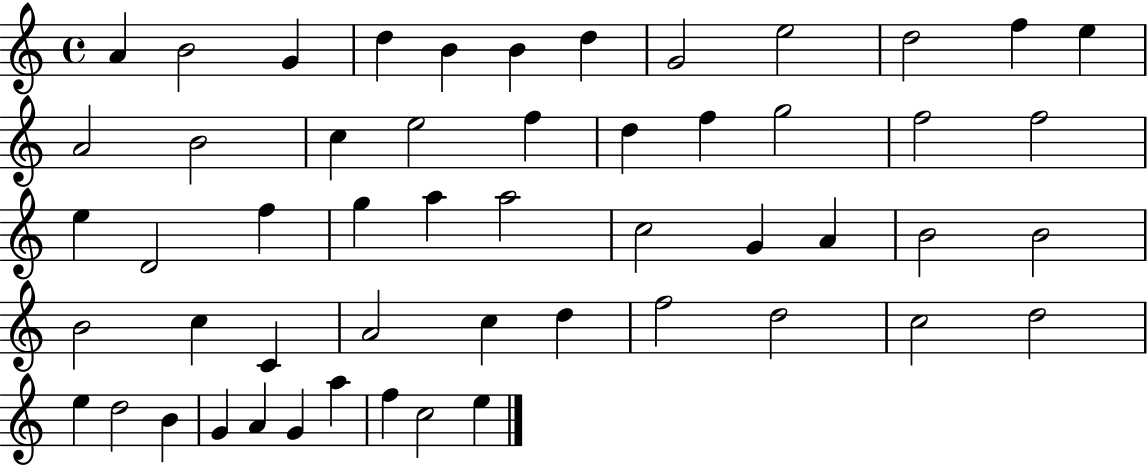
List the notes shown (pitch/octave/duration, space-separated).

A4/q B4/h G4/q D5/q B4/q B4/q D5/q G4/h E5/h D5/h F5/q E5/q A4/h B4/h C5/q E5/h F5/q D5/q F5/q G5/h F5/h F5/h E5/q D4/h F5/q G5/q A5/q A5/h C5/h G4/q A4/q B4/h B4/h B4/h C5/q C4/q A4/h C5/q D5/q F5/h D5/h C5/h D5/h E5/q D5/h B4/q G4/q A4/q G4/q A5/q F5/q C5/h E5/q